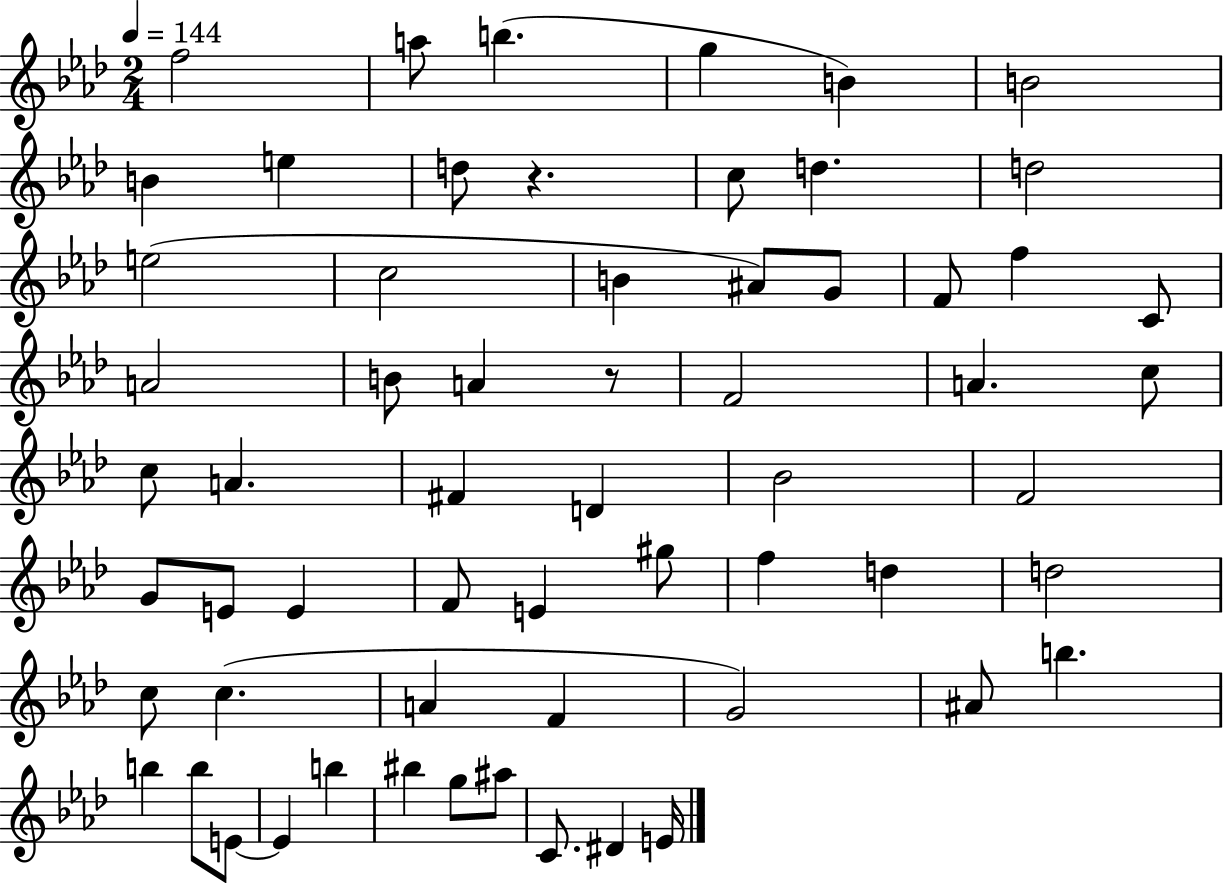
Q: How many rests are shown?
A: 2